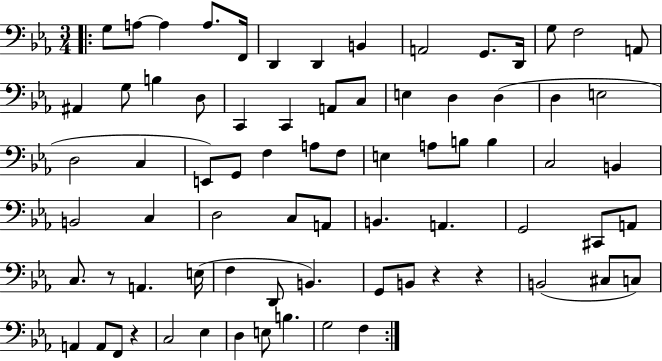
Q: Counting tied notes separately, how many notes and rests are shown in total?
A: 75